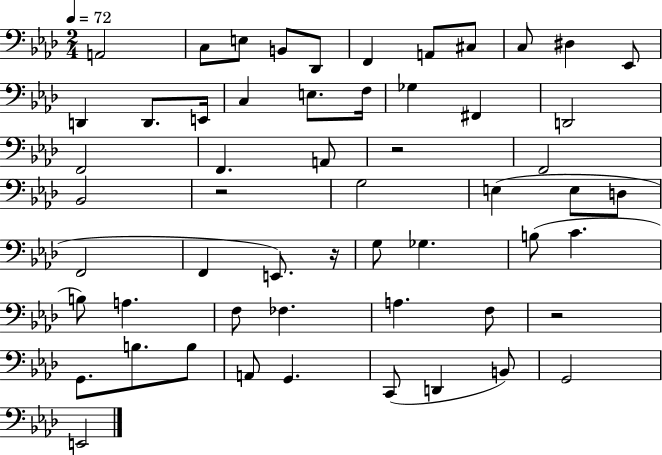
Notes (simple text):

A2/h C3/e E3/e B2/e Db2/e F2/q A2/e C#3/e C3/e D#3/q Eb2/e D2/q D2/e. E2/s C3/q E3/e. F3/s Gb3/q F#2/q D2/h F2/h F2/q. A2/e R/h F2/h Bb2/h R/h G3/h E3/q E3/e D3/e F2/h F2/q E2/e. R/s G3/e Gb3/q. B3/e C4/q. B3/e A3/q. F3/e Fb3/q. A3/q. F3/e R/h G2/e. B3/e. B3/e A2/e G2/q. C2/e D2/q B2/e G2/h E2/h